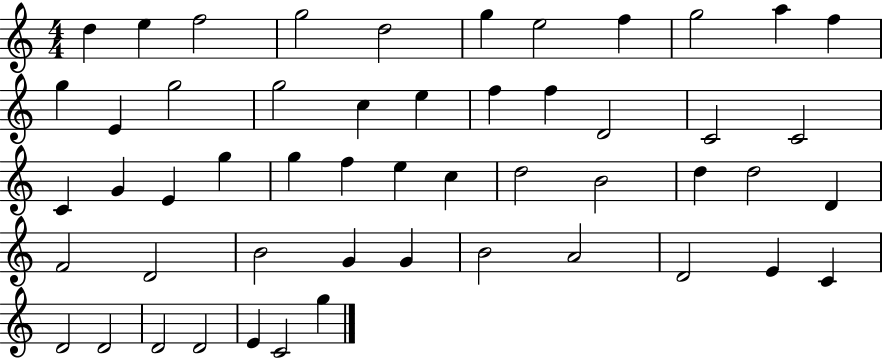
{
  \clef treble
  \numericTimeSignature
  \time 4/4
  \key c \major
  d''4 e''4 f''2 | g''2 d''2 | g''4 e''2 f''4 | g''2 a''4 f''4 | \break g''4 e'4 g''2 | g''2 c''4 e''4 | f''4 f''4 d'2 | c'2 c'2 | \break c'4 g'4 e'4 g''4 | g''4 f''4 e''4 c''4 | d''2 b'2 | d''4 d''2 d'4 | \break f'2 d'2 | b'2 g'4 g'4 | b'2 a'2 | d'2 e'4 c'4 | \break d'2 d'2 | d'2 d'2 | e'4 c'2 g''4 | \bar "|."
}